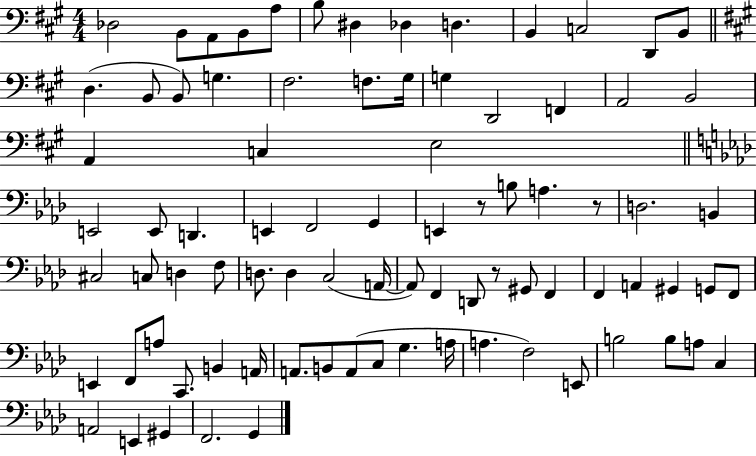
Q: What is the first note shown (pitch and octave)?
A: Db3